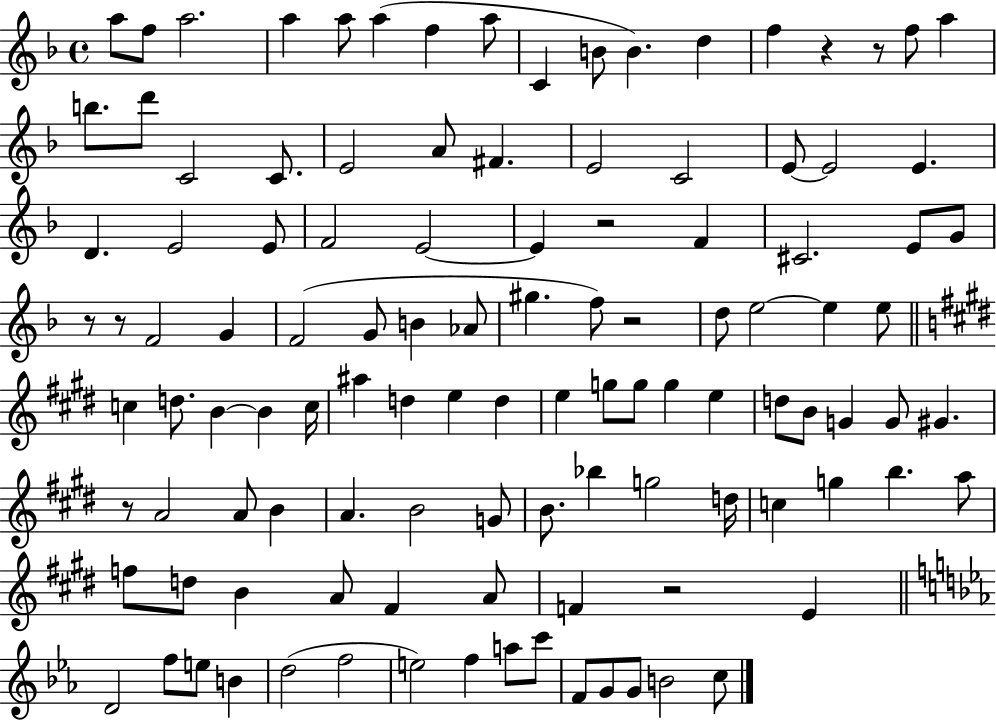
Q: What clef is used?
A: treble